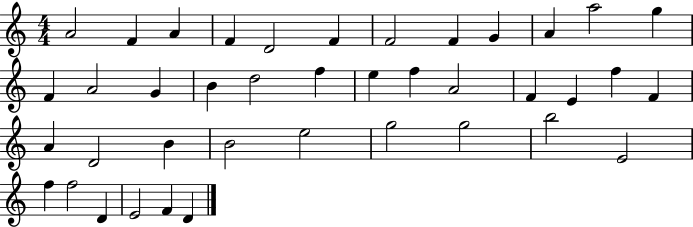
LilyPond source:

{
  \clef treble
  \numericTimeSignature
  \time 4/4
  \key c \major
  a'2 f'4 a'4 | f'4 d'2 f'4 | f'2 f'4 g'4 | a'4 a''2 g''4 | \break f'4 a'2 g'4 | b'4 d''2 f''4 | e''4 f''4 a'2 | f'4 e'4 f''4 f'4 | \break a'4 d'2 b'4 | b'2 e''2 | g''2 g''2 | b''2 e'2 | \break f''4 f''2 d'4 | e'2 f'4 d'4 | \bar "|."
}